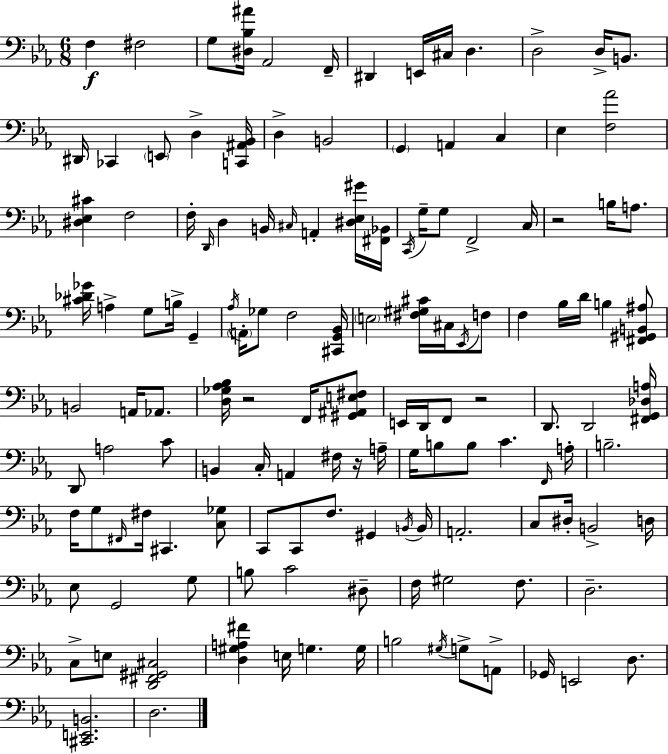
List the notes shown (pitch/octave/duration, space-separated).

F3/q F#3/h G3/e [D#3,Bb3,A#4]/s Ab2/h F2/s D#2/q E2/s C#3/s D3/q. D3/h D3/s B2/e. D#2/s Cb2/q E2/e D3/q [C2,A#2,Bb2]/s D3/q B2/h G2/q A2/q C3/q Eb3/q [F3,Ab4]/h [D#3,Eb3,C#4]/q F3/h F3/s {D2/s} D3/q B2/s {C#3/s} A2/q [D#3,Eb3,G#4]/s [F#2,Bb2]/s {C2/s} G3/s G3/e F2/h C3/s R/h B3/s A3/e. [C#4,Db4,Gb4]/s A3/q G3/e B3/s G2/q {Ab3/s} A2/s Gb3/e F3/h [C#2,G2,Bb2]/s E3/h [F#3,G#3,C#4]/s C#3/s {Eb2/s} F3/e F3/q Bb3/s D4/s B3/q [F#2,G#2,B2,A#3]/e B2/h A2/s Ab2/e. [D3,Gb3,Ab3,Bb3]/s R/h F2/s [G#2,A#2,E3,F#3]/e E2/s D2/s F2/e R/h D2/e. D2/h [F#2,G2,Db3,A3]/s D2/e A3/h C4/e B2/q C3/s A2/q F#3/s R/s A3/s G3/s B3/e B3/e C4/q. {F2/s} A3/s B3/h. F3/s G3/e {F#2/s} F#3/s C#2/q. [C3,Gb3]/e C2/e C2/e F3/e. G#2/q {B2/s} B2/s A2/h. C3/e D#3/s B2/h D3/s Eb3/e G2/h G3/e B3/e C4/h D#3/e F3/s G#3/h F3/e. D3/h. C3/e E3/e [D2,F#2,G#2,C#3]/h [D3,G#3,A3,F#4]/q E3/s G3/q. G3/s B3/h {G#3/s} G3/e A2/e Gb2/s E2/h D3/e. [C#2,E2,B2]/h. D3/h.